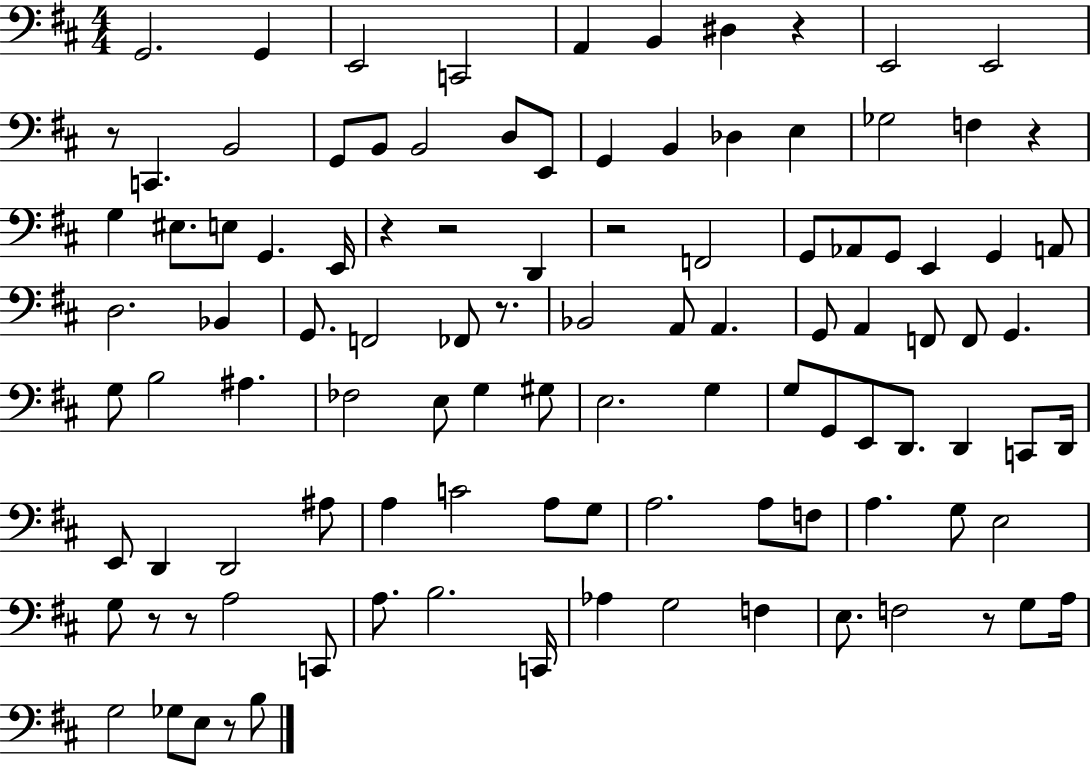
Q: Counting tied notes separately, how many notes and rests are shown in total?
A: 106